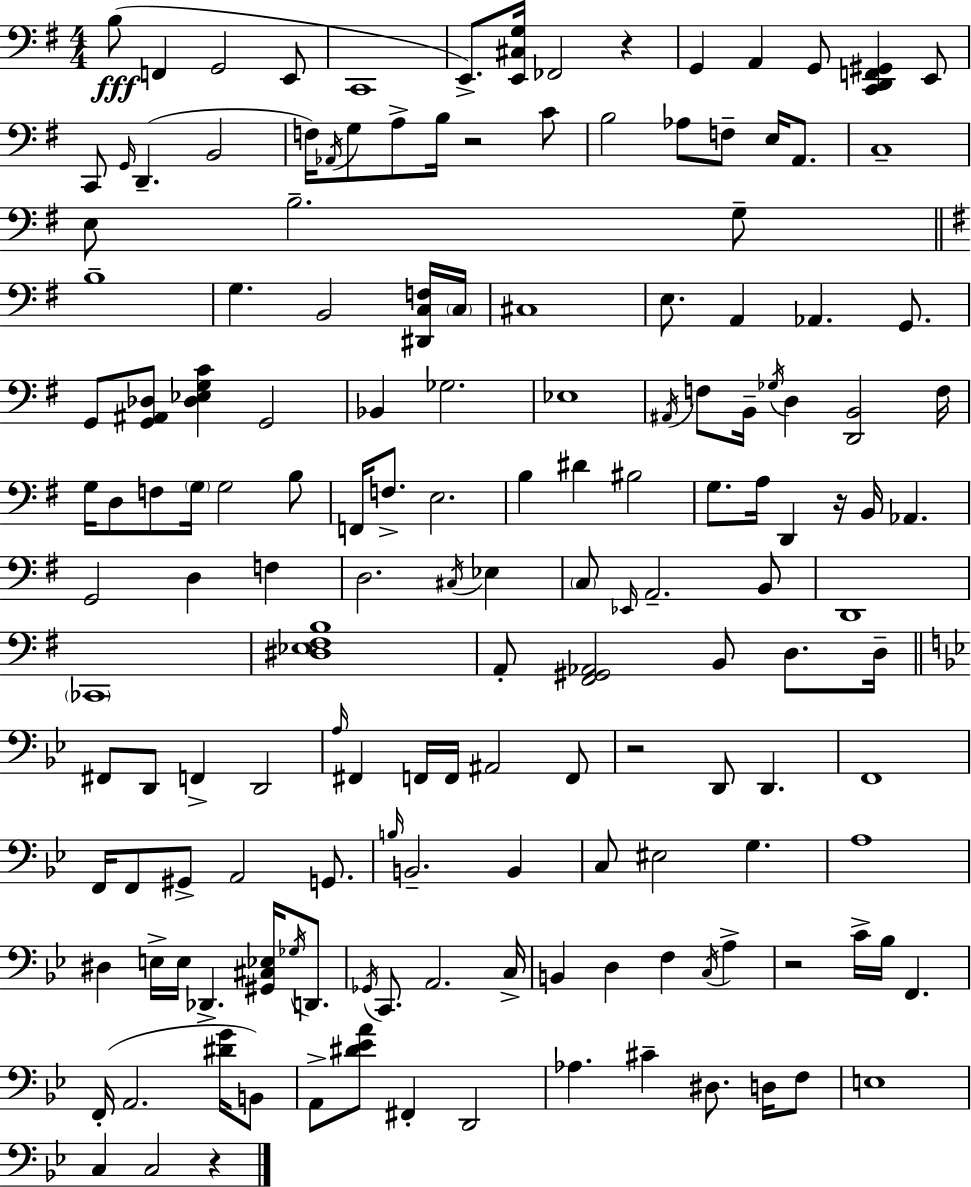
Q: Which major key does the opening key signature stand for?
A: G major